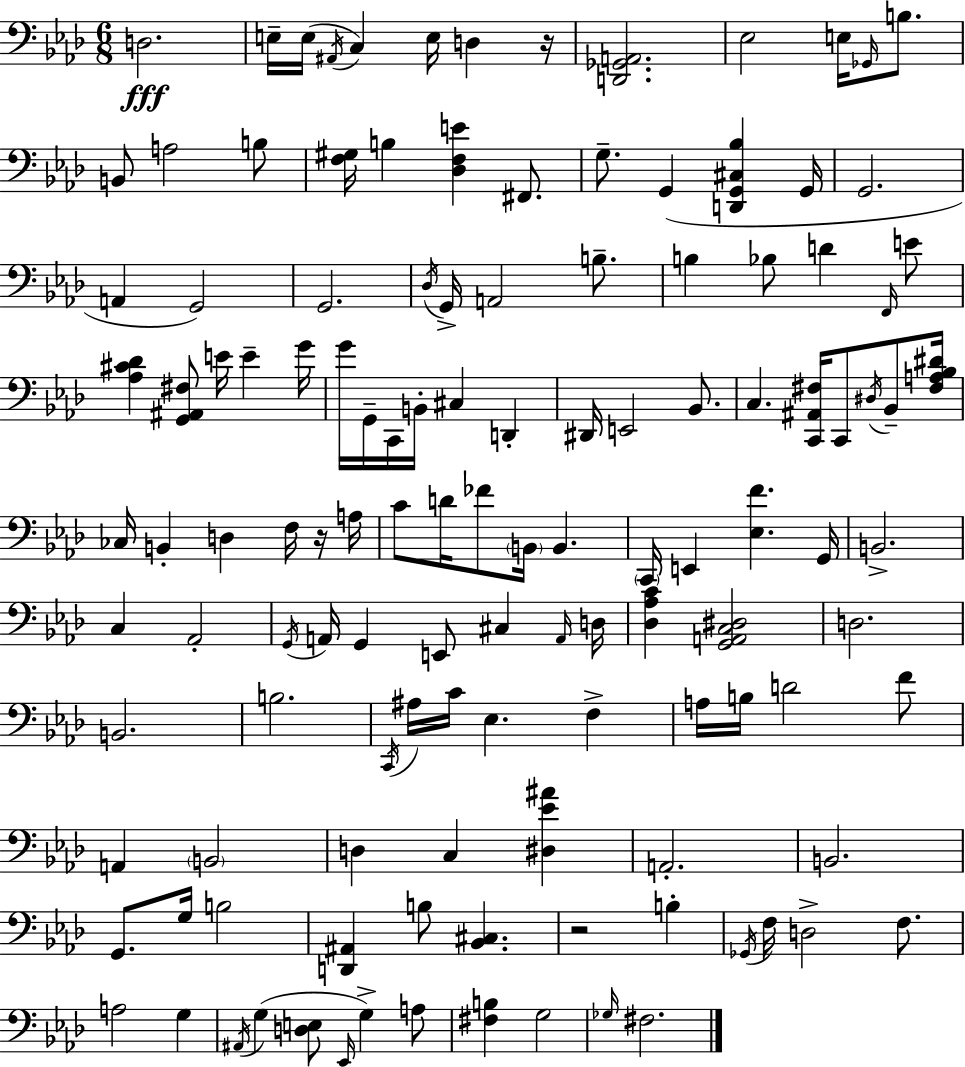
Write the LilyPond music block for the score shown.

{
  \clef bass
  \numericTimeSignature
  \time 6/8
  \key f \minor
  d2.\fff | e16-- e16( \acciaccatura { ais,16 } c4) e16 d4 r16 | <d, ges, a,>2. | ees2 e16 \grace { ges,16 } b8. | \break b,8 a2 b8 | <f gis>16 b4 <des f e'>4 fis,8. | g8.-- g,4( <d, g, cis bes>4 g,16 | g,2. | \break a,4 g,2) | g,2. | \acciaccatura { des16 } g,16-> a,2 b8.-- | b4 bes8 d'4 \grace { f,16 } e'8 | \break <aes cis' des'>4 <g, ais, fis>8 e'16 e'4-- g'16 | g'16 g,16-- c,16 b,16-. cis4 d,4-. | dis,16 e,2 bes,8. | c4. <c, ais, fis>16 c,8 \acciaccatura { dis16 } bes,8-- <fis a bes dis'>16 | \break ces16 b,4-. d4 f16 r16 a16 | c'8 d'16 fes'8 \parenthesize b,16 b,4. | \parenthesize c,16 e,4 <ees f'>4. g,16 | b,2.-> | \break c4 aes,2-. | \acciaccatura { g,16 } a,16 g,4 e,8 cis4 \grace { a,16 } d16 | <des aes c'>4 <g, a, c dis>2 | d2. | \break b,2. | b2. | \acciaccatura { c,16 } ais16 c'16 ees4. f4-> | a16 b16 d'2 f'8 | \break a,4 \parenthesize b,2 | d4 c4 <dis ees' ais'>4 | a,2.-. | b,2. | \break g,8. g16 b2 | <d, ais,>4 b8 <bes, cis>4. | r2 b4-. | \acciaccatura { ges,16 } f16 d2-> f8. | \break a2 g4 | \acciaccatura { ais,16 }( g4 <d e>8 \grace { ees,16 }) g4-> a8 | <fis b>4 g2 | \grace { ges16 } fis2. | \break \bar "|."
}